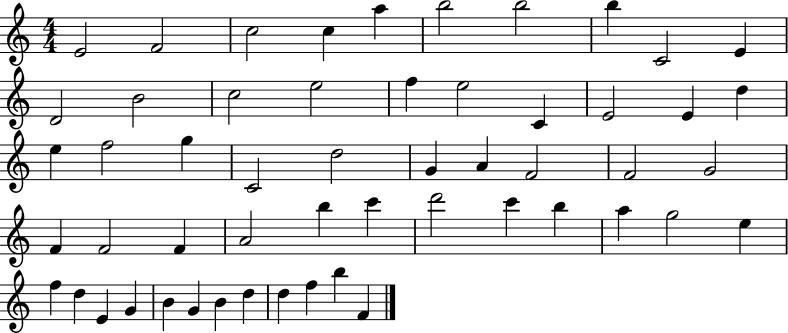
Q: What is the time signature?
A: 4/4